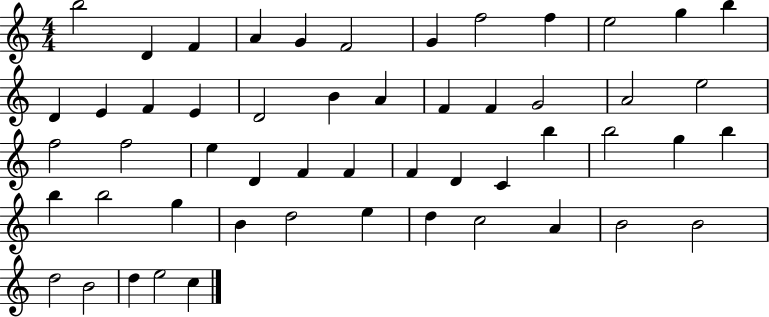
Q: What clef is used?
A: treble